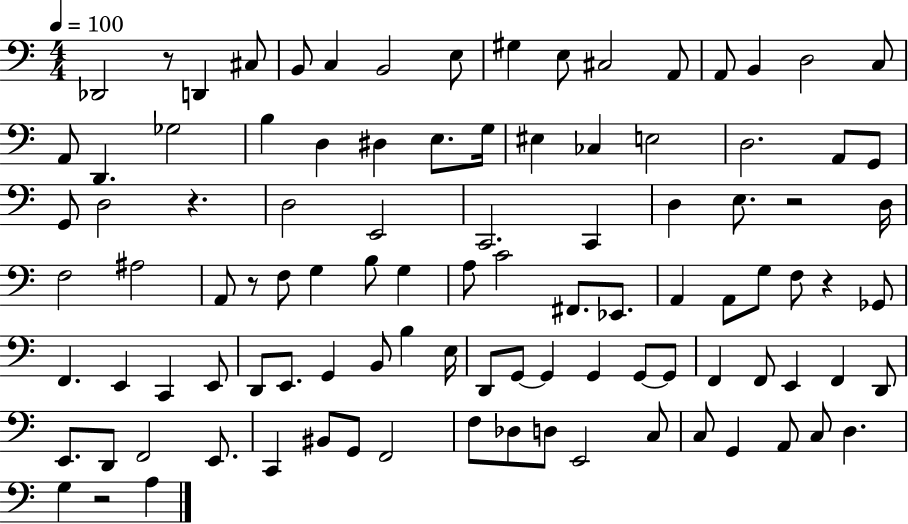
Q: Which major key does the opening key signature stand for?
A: C major